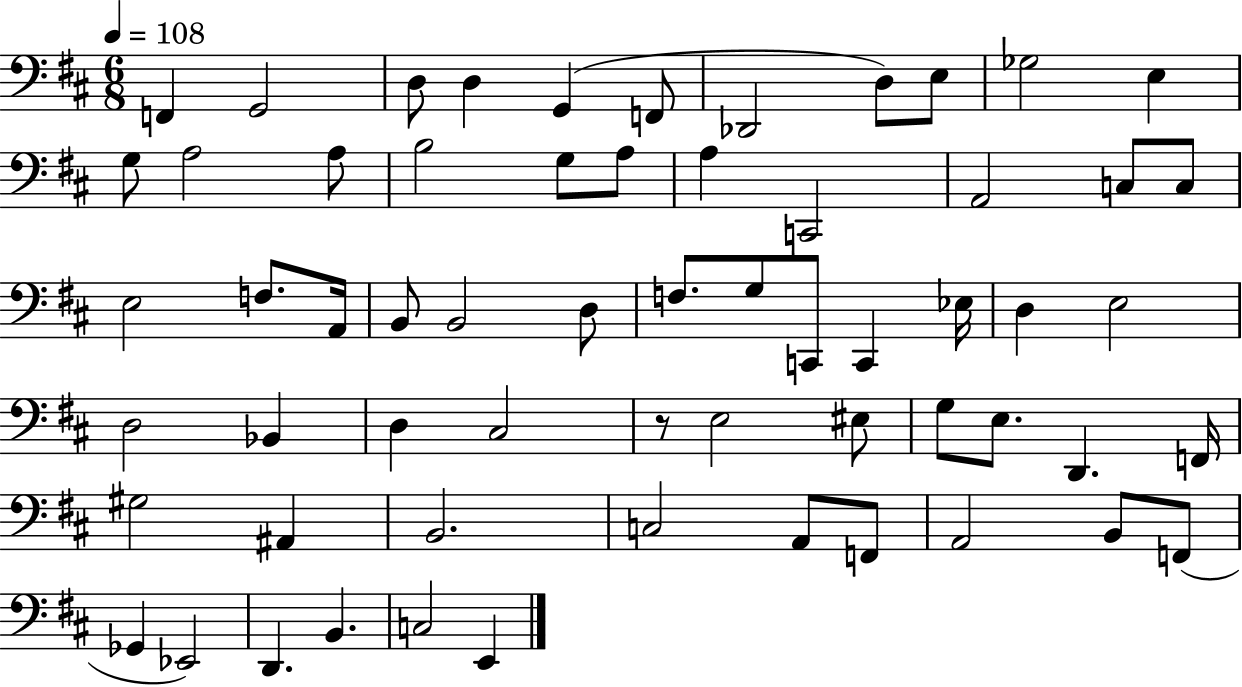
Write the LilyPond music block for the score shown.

{
  \clef bass
  \numericTimeSignature
  \time 6/8
  \key d \major
  \tempo 4 = 108
  f,4 g,2 | d8 d4 g,4( f,8 | des,2 d8) e8 | ges2 e4 | \break g8 a2 a8 | b2 g8 a8 | a4 c,2 | a,2 c8 c8 | \break e2 f8. a,16 | b,8 b,2 d8 | f8. g8 c,8 c,4 ees16 | d4 e2 | \break d2 bes,4 | d4 cis2 | r8 e2 eis8 | g8 e8. d,4. f,16 | \break gis2 ais,4 | b,2. | c2 a,8 f,8 | a,2 b,8 f,8( | \break ges,4 ees,2) | d,4. b,4. | c2 e,4 | \bar "|."
}